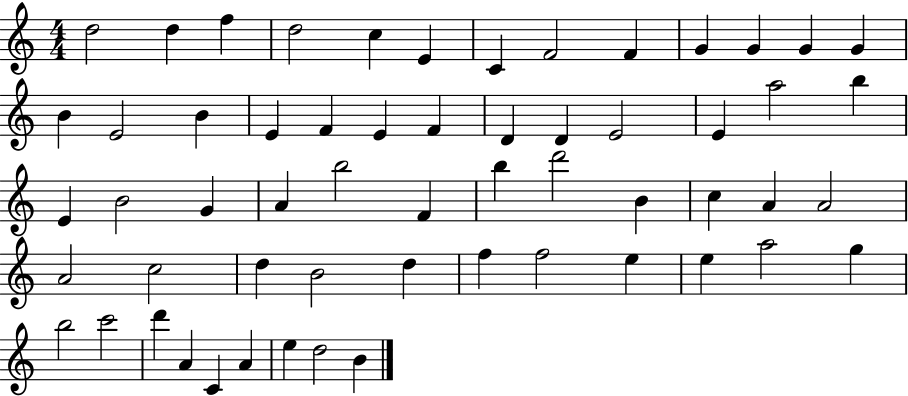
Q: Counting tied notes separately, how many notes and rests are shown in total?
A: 58